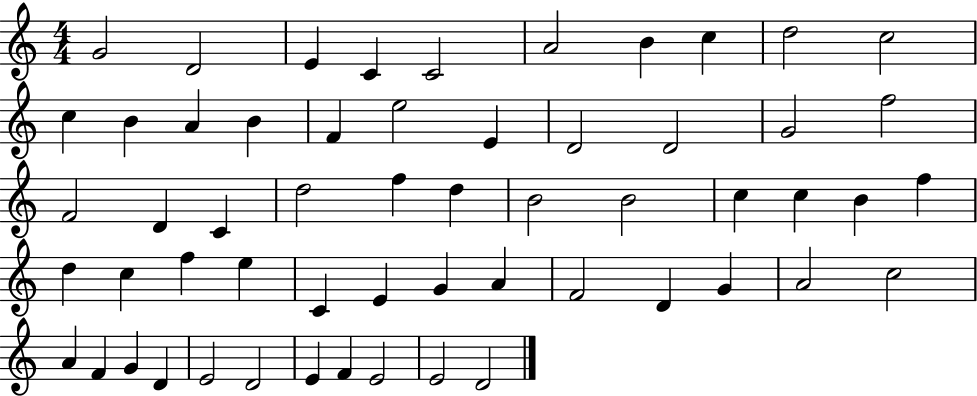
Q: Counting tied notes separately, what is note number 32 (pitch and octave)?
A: B4